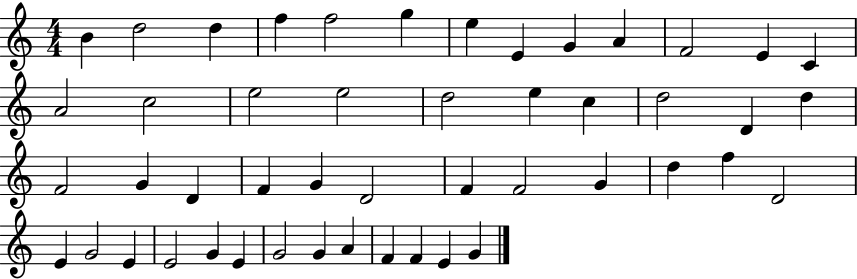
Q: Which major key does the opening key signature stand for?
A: C major